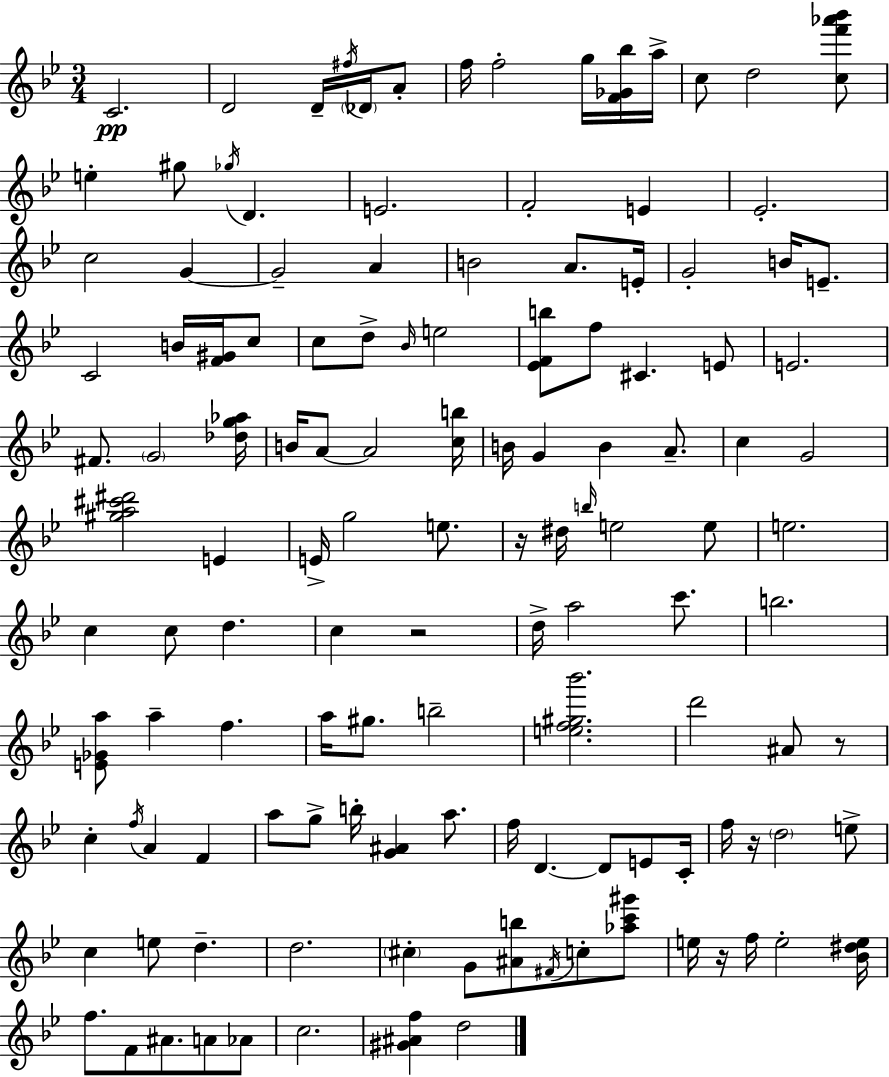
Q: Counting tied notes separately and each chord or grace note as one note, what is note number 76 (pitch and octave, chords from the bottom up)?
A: B5